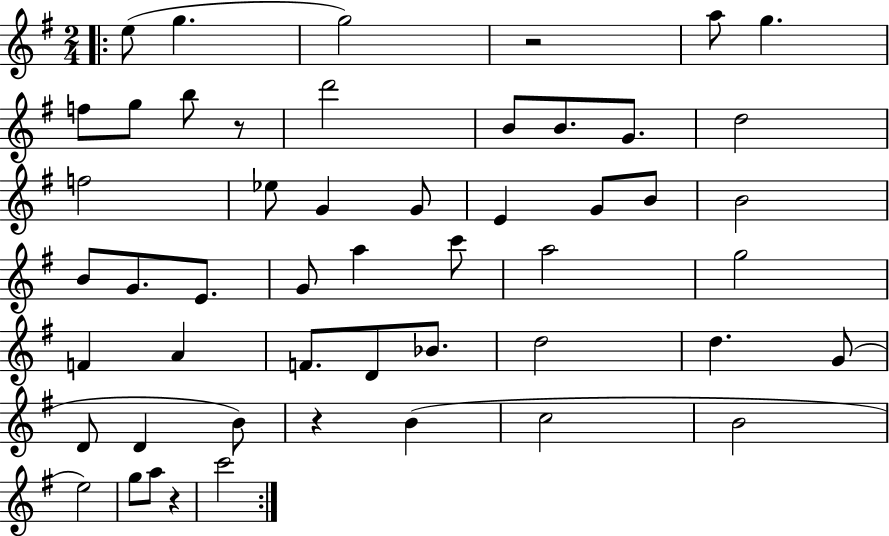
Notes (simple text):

E5/e G5/q. G5/h R/h A5/e G5/q. F5/e G5/e B5/e R/e D6/h B4/e B4/e. G4/e. D5/h F5/h Eb5/e G4/q G4/e E4/q G4/e B4/e B4/h B4/e G4/e. E4/e. G4/e A5/q C6/e A5/h G5/h F4/q A4/q F4/e. D4/e Bb4/e. D5/h D5/q. G4/e D4/e D4/q B4/e R/q B4/q C5/h B4/h E5/h G5/e A5/e R/q C6/h